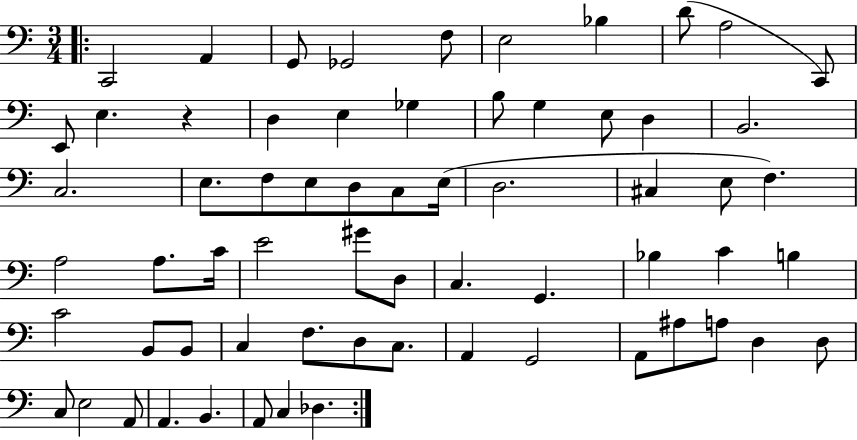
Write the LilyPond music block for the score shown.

{
  \clef bass
  \numericTimeSignature
  \time 3/4
  \key c \major
  \repeat volta 2 { \bar ".|:" c,2 a,4 | g,8 ges,2 f8 | e2 bes4 | d'8( a2 c,8) | \break e,8 e4. r4 | d4 e4 ges4 | b8 g4 e8 d4 | b,2. | \break c2. | e8. f8 e8 d8 c8 e16( | d2. | cis4 e8 f4.) | \break a2 a8. c'16 | e'2 gis'8 d8 | c4. g,4. | bes4 c'4 b4 | \break c'2 b,8 b,8 | c4 f8. d8 c8. | a,4 g,2 | a,8 ais8 a8 d4 d8 | \break c8 e2 a,8 | a,4. b,4. | a,8 c4 des4. | }
}